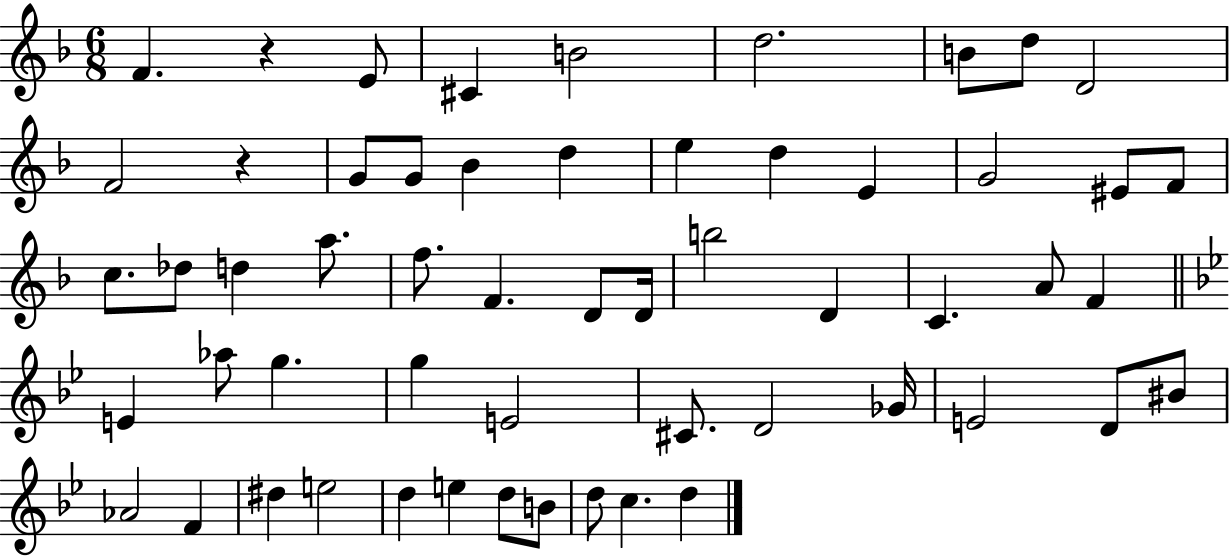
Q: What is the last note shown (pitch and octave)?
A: D5